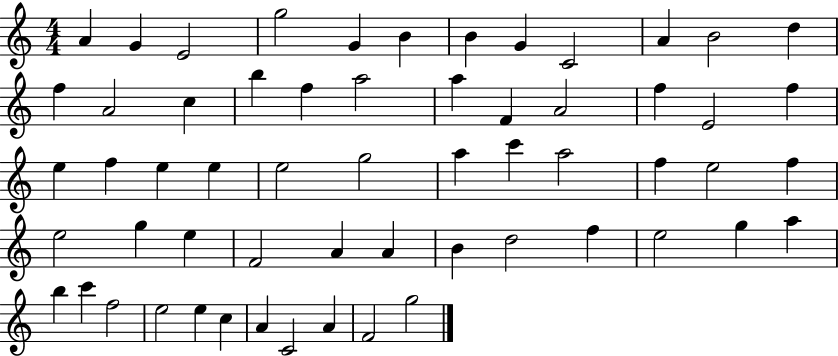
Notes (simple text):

A4/q G4/q E4/h G5/h G4/q B4/q B4/q G4/q C4/h A4/q B4/h D5/q F5/q A4/h C5/q B5/q F5/q A5/h A5/q F4/q A4/h F5/q E4/h F5/q E5/q F5/q E5/q E5/q E5/h G5/h A5/q C6/q A5/h F5/q E5/h F5/q E5/h G5/q E5/q F4/h A4/q A4/q B4/q D5/h F5/q E5/h G5/q A5/q B5/q C6/q F5/h E5/h E5/q C5/q A4/q C4/h A4/q F4/h G5/h